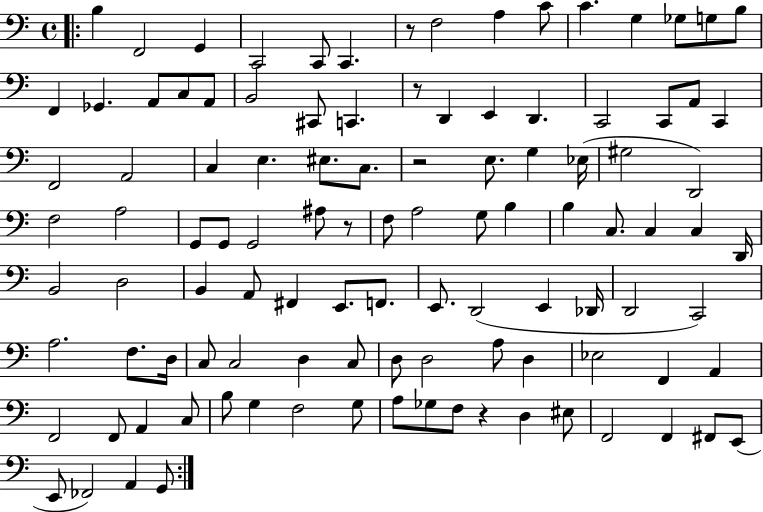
{
  \clef bass
  \time 4/4
  \defaultTimeSignature
  \key c \major
  \repeat volta 2 { \bar ".|:" b4 f,2 g,4 | c,2 c,8 c,4. | r8 f2 a4 c'8 | c'4. g4 ges8 g8 b8 | \break f,4 ges,4. a,8 c8 a,8 | b,2 cis,8 c,4. | r8 d,4 e,4 d,4. | c,2 c,8 a,8 c,4 | \break f,2 a,2 | c4 e4. eis8. c8. | r2 e8. g4 ees16( | gis2 d,2) | \break f2 a2 | g,8 g,8 g,2 ais8 r8 | f8 a2 g8 b4 | b4 c8. c4 c4 d,16 | \break b,2 d2 | b,4 a,8 fis,4 e,8. f,8. | e,8. d,2( e,4 des,16 | d,2 c,2) | \break a2. f8. d16 | c8 c2 d4 c8 | d8 d2 a8 d4 | ees2 f,4 a,4 | \break f,2 f,8 a,4 c8 | b8 g4 f2 g8 | a8 ges8 f8 r4 d4 eis8 | f,2 f,4 fis,8 e,8( | \break e,8 fes,2) a,4 g,8 | }
}